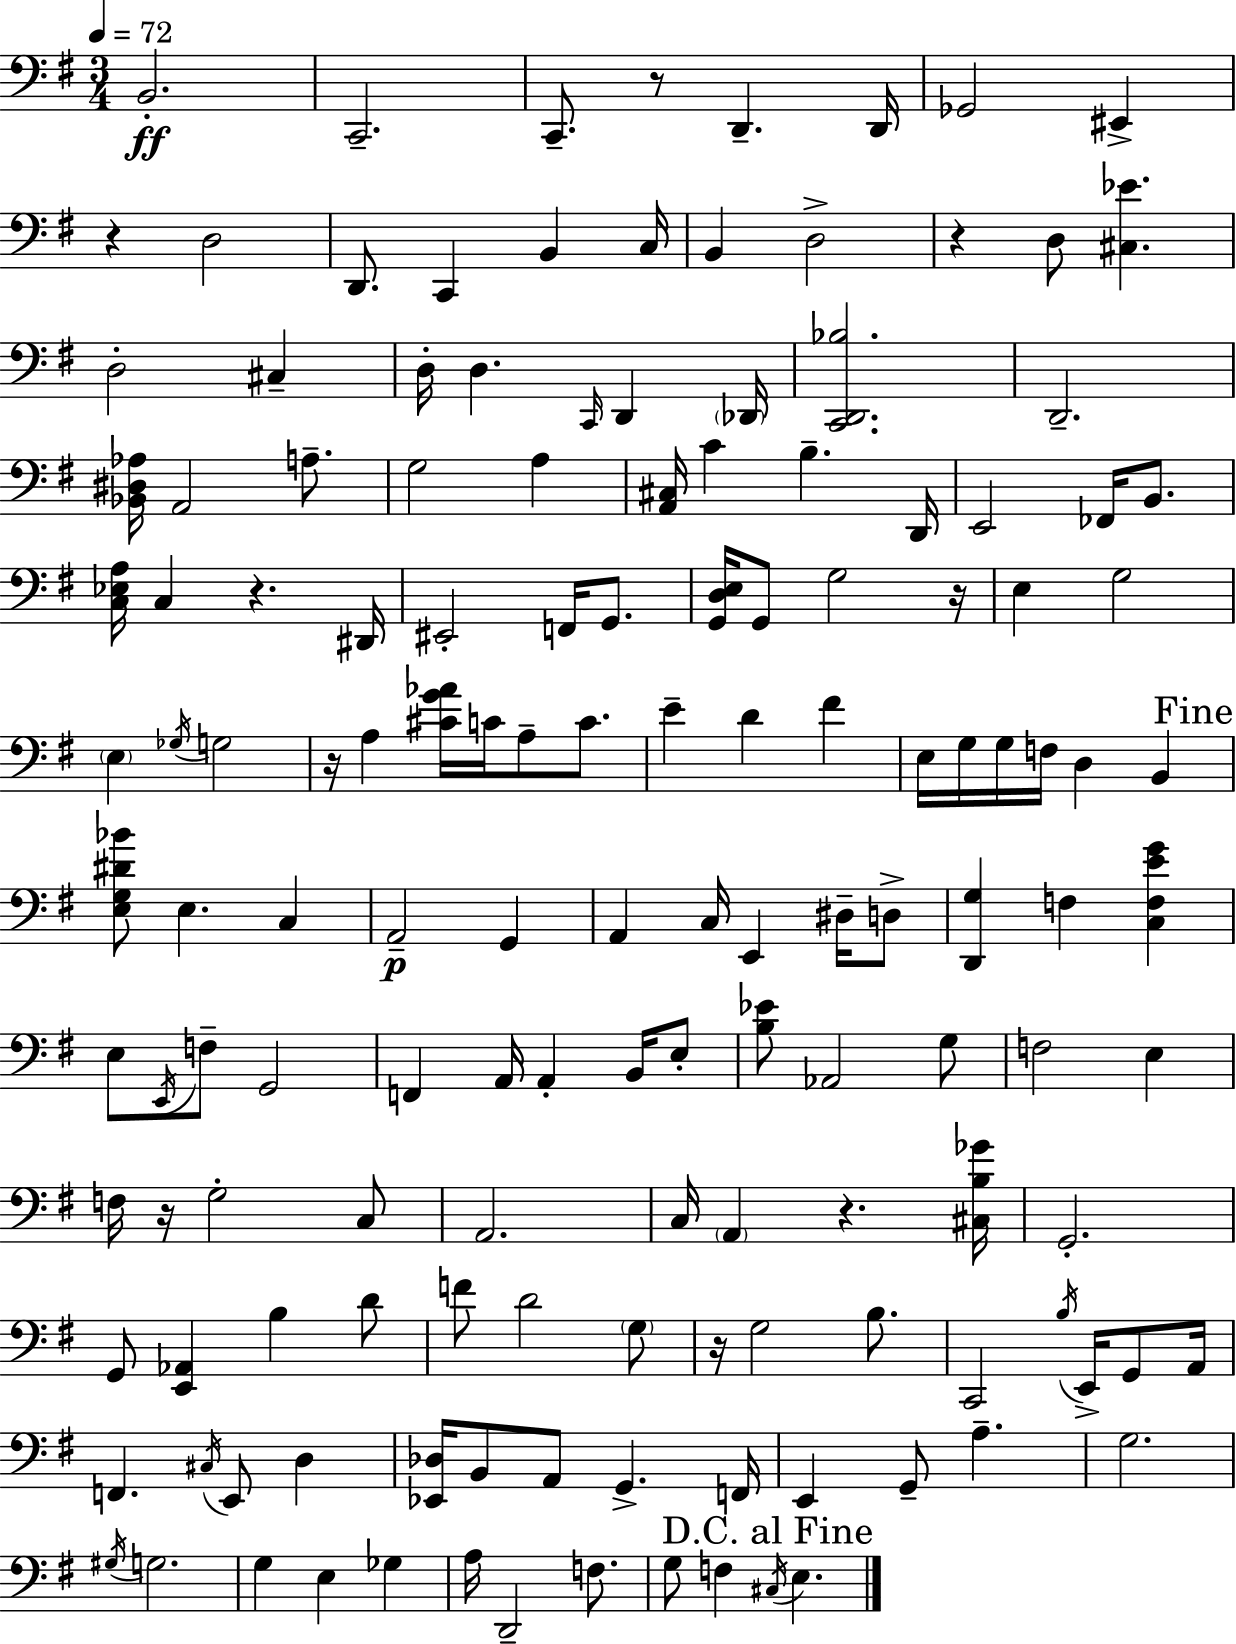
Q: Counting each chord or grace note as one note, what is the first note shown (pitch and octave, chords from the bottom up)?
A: B2